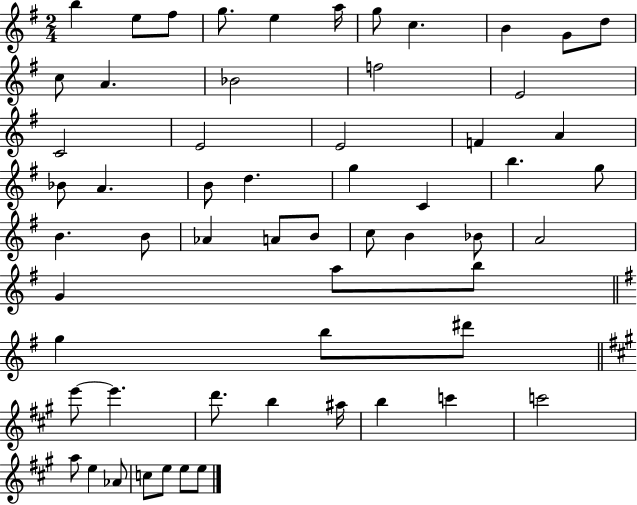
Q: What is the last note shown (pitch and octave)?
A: E5